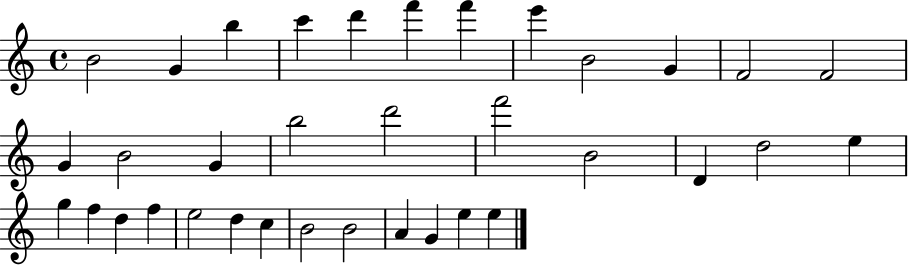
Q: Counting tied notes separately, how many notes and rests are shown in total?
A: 35